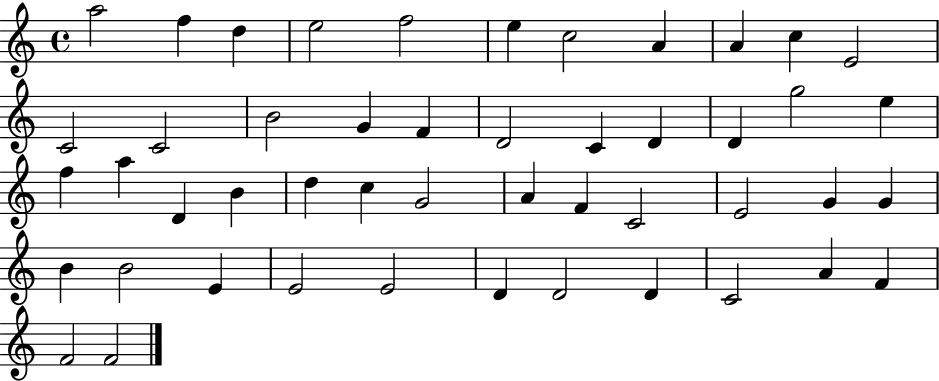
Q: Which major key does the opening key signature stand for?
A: C major